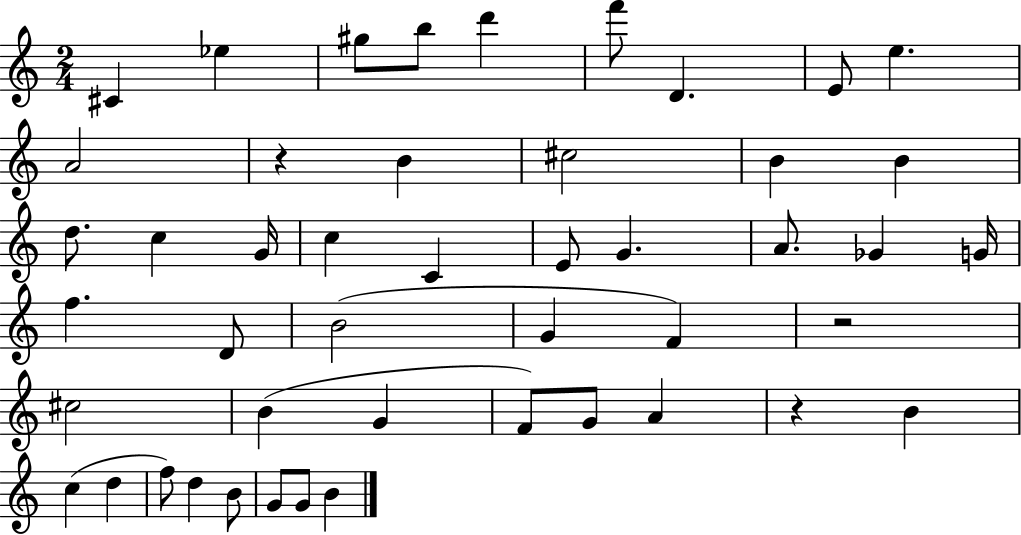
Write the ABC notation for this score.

X:1
T:
M:2/4
L:1/8
K:C
^C2 _e2 | ^g b d'2 | f' D3 | E e3 |
A4 | z2 B2 | ^c4 | B2 B2 |
d3/2 c2 G/2 | c2 C2 | E G3 | A3/2 _G2 =G/2 |
f3 D | (B4 | G2 F2) | z4 |
^c4 | (B2 G2 | F) G A2 | z2 B2 |
(c2 d2 | f) d2 B | G G B2 |]